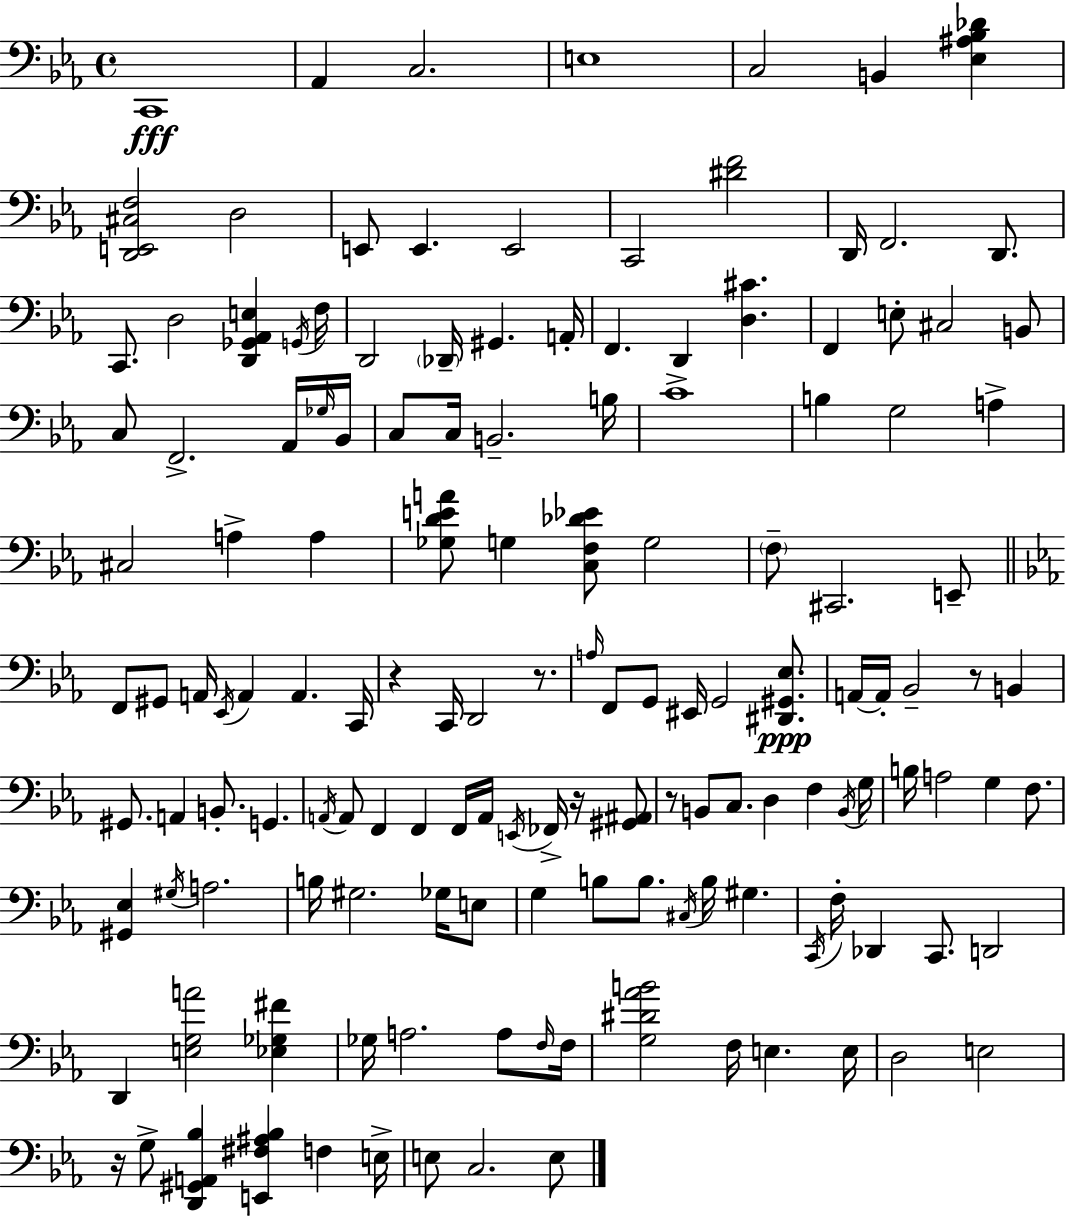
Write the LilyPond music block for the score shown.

{
  \clef bass
  \time 4/4
  \defaultTimeSignature
  \key ees \major
  c,1\fff | aes,4 c2. | e1 | c2 b,4 <ees ais bes des'>4 | \break <d, e, cis f>2 d2 | e,8 e,4. e,2 | c,2 <dis' f'>2 | d,16 f,2. d,8. | \break c,8. d2 <d, ges, aes, e>4 \acciaccatura { g,16 } f16 | d,2 \parenthesize des,16-- gis,4. a,16-. | f,4. d,4 <d cis'>4. | f,4 e8-. cis2 b,8 | \break c8 f,2.-> aes,16 \grace { ges16 } bes,16 | c8 c16 b,2.-- b16 | c'1-> | b4 g2 a4-> | \break cis2 a4-> a4 | <ges d' e' a'>8 g4 <c f des' ees'>8 g2 | \parenthesize f8-- cis,2. e,8-- | \bar "||" \break \key c \minor f,8 gis,8 a,16 \acciaccatura { ees,16 } a,4 a,4. c,16 | r4 c,16 d,2 r8. | \grace { a16 } f,8 g,8 eis,16 g,2 <dis, gis, ees>8.\ppp | a,16~ a,16-. bes,2-- r8 b,4 | \break gis,8. a,4 b,8.-. g,4. | \acciaccatura { a,16 } a,8 f,4 f,4 f,16 a,16 \acciaccatura { e,16 } fes,16-> r16 <gis, ais,>8 | r8 b,8 c8. d4 f4 \acciaccatura { b,16 } g16 | b16 a2 g4 f8. | \break <gis, ees>4 \acciaccatura { gis16 } a2. | b16 gis2. ges16 e8 | g4 b8 b8. \acciaccatura { cis16 } b16 gis4. | \acciaccatura { c,16 } f16-. des,4 c,8. d,2 | \break d,4 <e g a'>2 <ees ges fis'>4 | ges16 a2. a8 \grace { f16 } f16 | <g dis' aes' b'>2 f16 e4. e16 | d2 e2 | \break r16 g8-> <d, gis, a, bes>4 <e, fis ais bes>4 f4 e16-> | e8 c2. e8 | \bar "|."
}